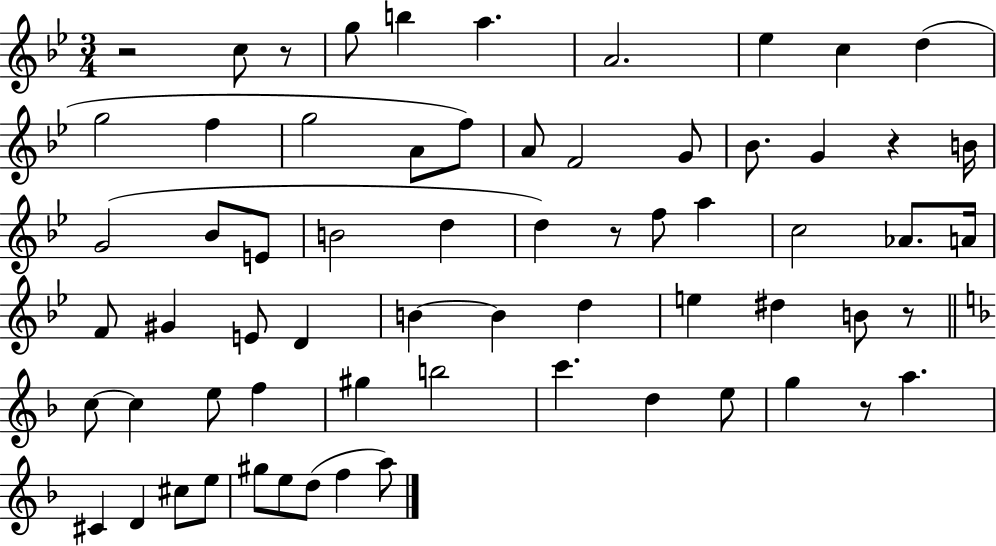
R/h C5/e R/e G5/e B5/q A5/q. A4/h. Eb5/q C5/q D5/q G5/h F5/q G5/h A4/e F5/e A4/e F4/h G4/e Bb4/e. G4/q R/q B4/s G4/h Bb4/e E4/e B4/h D5/q D5/q R/e F5/e A5/q C5/h Ab4/e. A4/s F4/e G#4/q E4/e D4/q B4/q B4/q D5/q E5/q D#5/q B4/e R/e C5/e C5/q E5/e F5/q G#5/q B5/h C6/q. D5/q E5/e G5/q R/e A5/q. C#4/q D4/q C#5/e E5/e G#5/e E5/e D5/e F5/q A5/e